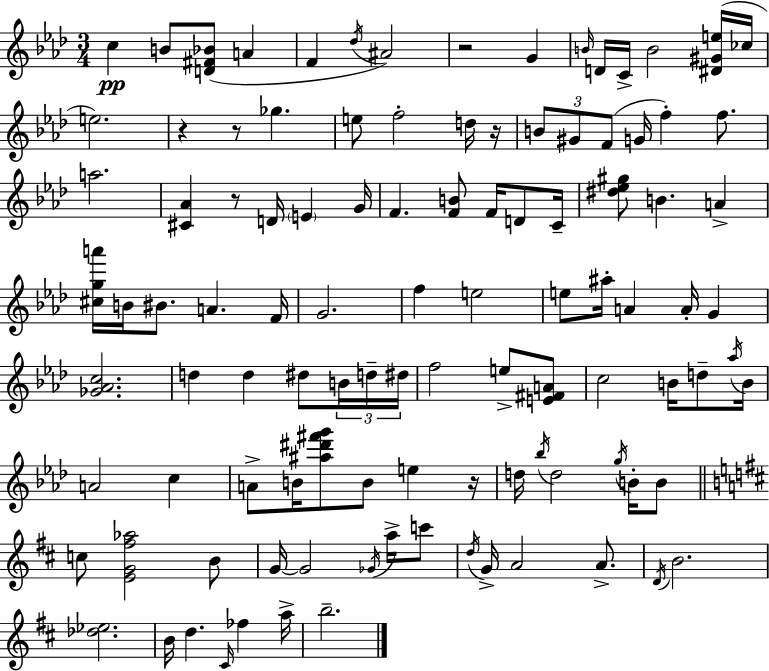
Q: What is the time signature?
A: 3/4